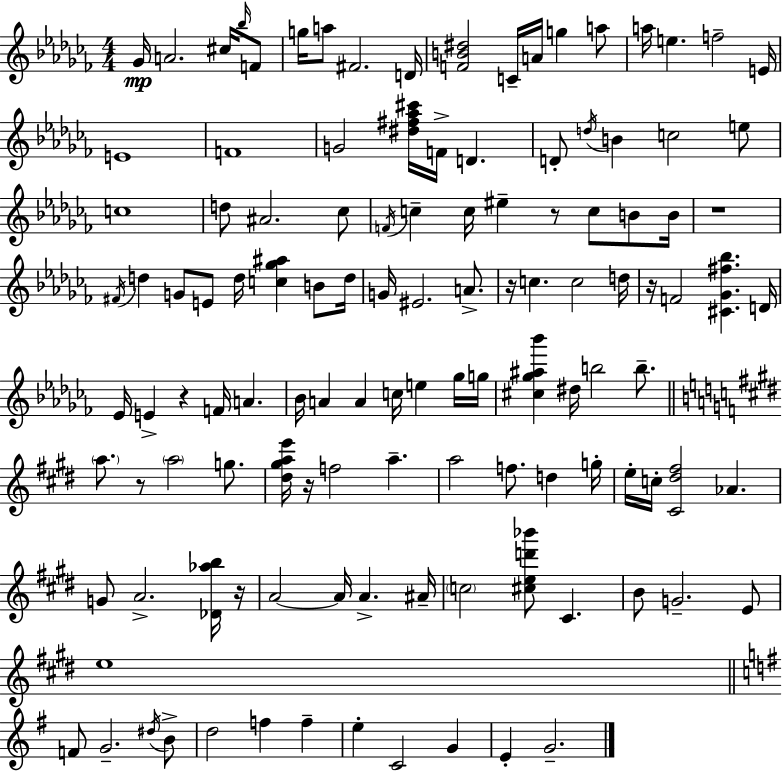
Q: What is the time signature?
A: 4/4